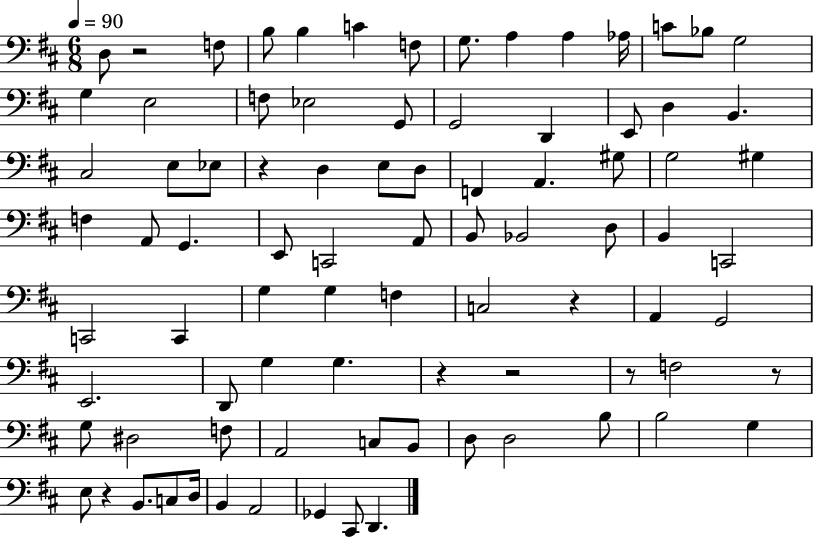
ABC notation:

X:1
T:
M:6/8
L:1/8
Q:1/4=90
K:D clef=bass
D, z4 =F, | B, B,2 =C2 =F, | G,3/2 A,2 A,2 _A,/2 | =C _B, G,4 |
G,2 E,4 | =F, _E,4 G,, | G,,4 D,,2 | E,, D,2 B,,3 |
C,4 E, _E, | z2 D,2 E, D, | =F,,2 A,,3 ^G, | G,4 ^G,2 |
=F,2 A,, G,,3 | E,, =C,,4 A,, | B,, _B,,4 D, | B,,2 =C,,4 |
=C,,4 =C,,2 | G,2 G,2 =F,2 | =C,4 z2 | A,,2 G,,4 |
E,,6 | D,, G,2 G,3 | z2 z4 | z =F,4 z |
G, ^D,4 =F, | A,,4 =C, B,, | D, D,4 B, | B,4 G,2 |
E, z2 B,,3/2 =C, D,/2 | B,,2 A,,4 | _G,,2 C,, D,,3 |]